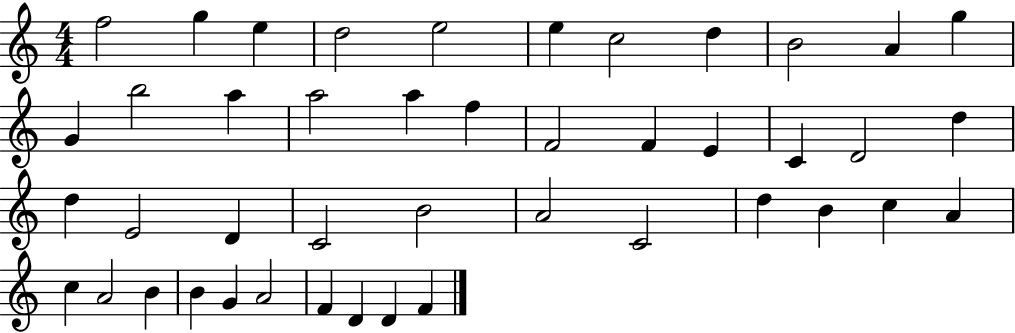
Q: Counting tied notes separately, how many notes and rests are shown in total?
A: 44